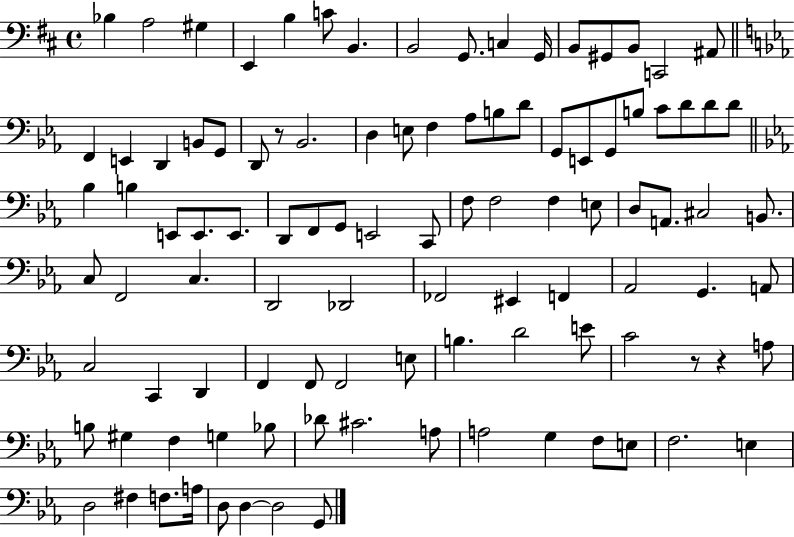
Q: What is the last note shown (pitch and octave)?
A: G2